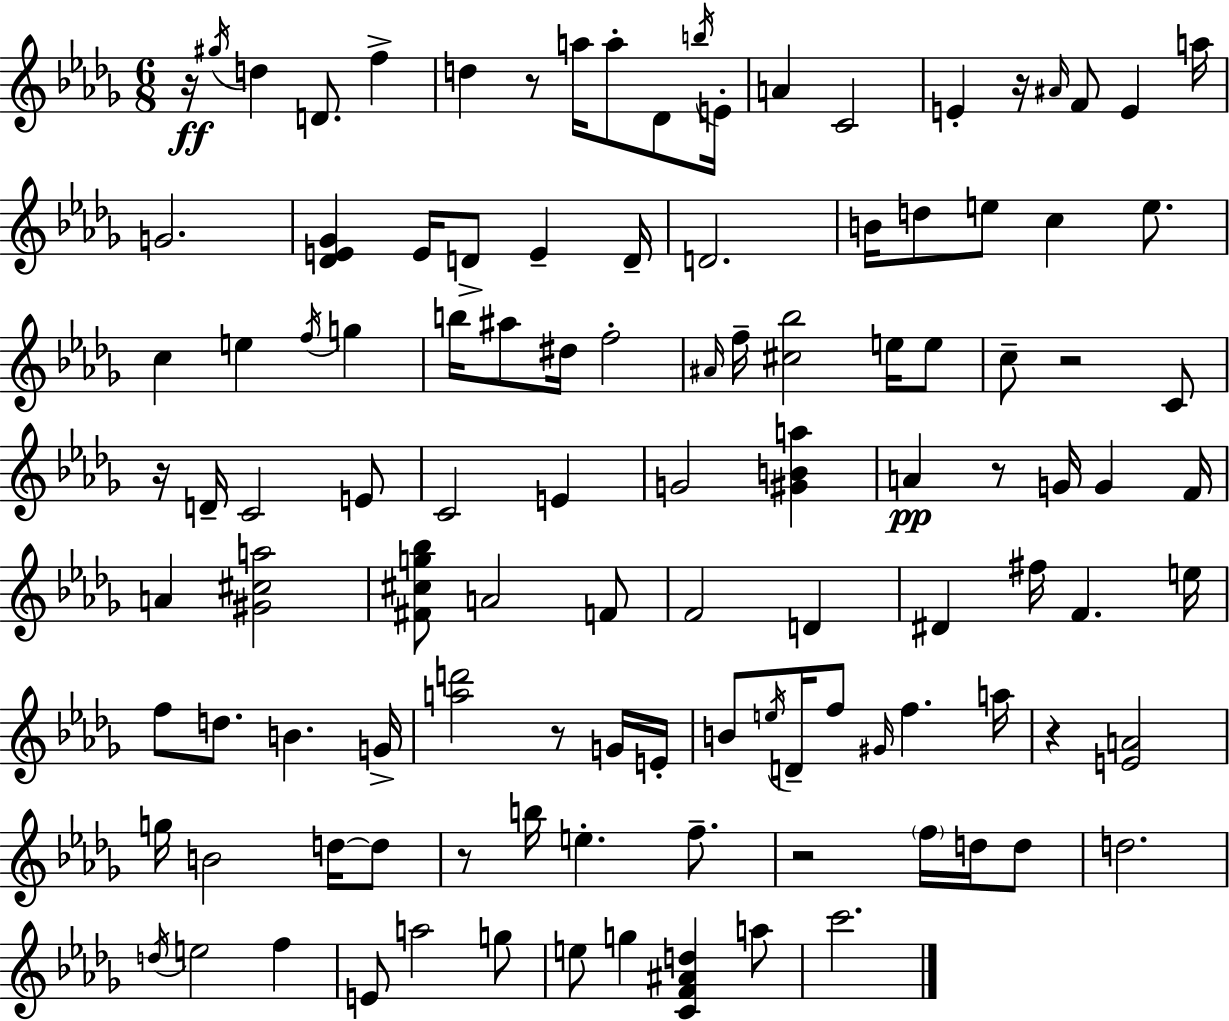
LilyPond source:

{
  \clef treble
  \numericTimeSignature
  \time 6/8
  \key bes \minor
  r16\ff \acciaccatura { gis''16 } d''4 d'8. f''4-> | d''4 r8 a''16 a''8-. des'8 \acciaccatura { b''16 } e'16-. | a'4 c'2 | e'4-. r16 \grace { ais'16 } f'8 e'4 a''16 | \break g'2. | <des' e' ges'>4 e'16 d'8-> e'4-- d'16-- | d'2. | b'16 d''8 e''8 c''4 e''8. | \break c''4 e''4 \acciaccatura { f''16 } g''4 | b''16 ais''8 dis''16 f''2-. | \grace { ais'16 } f''16-- <cis'' bes''>2 e''16 e''8 | c''8-- r2 c'8 | \break r16 d'16-- c'2 e'8 | c'2 e'4 | g'2 <gis' b' a''>4 | a'4\pp r8 g'16 g'4 f'16 | \break a'4 <gis' cis'' a''>2 | <fis' cis'' g'' bes''>8 a'2 f'8 | f'2 d'4 | dis'4 fis''16 f'4. e''16 | \break f''8 d''8. b'4. g'16-> | <a'' d'''>2 r8 g'16 e'16-. | b'8 \acciaccatura { e''16 } d'16-- f''8 \grace { gis'16 } f''4. a''16 | r4 <e' a'>2 | \break g''16 b'2 d''16~ d''8 | r8 b''16 e''4.-. f''8.-- | r2 \parenthesize f''16 d''16 d''8 | d''2. | \break \acciaccatura { d''16 } e''2 f''4 | e'8 a''2 g''8 | e''8 g''4 <c' f' ais' d''>4 a''8 | c'''2. | \break \bar "|."
}